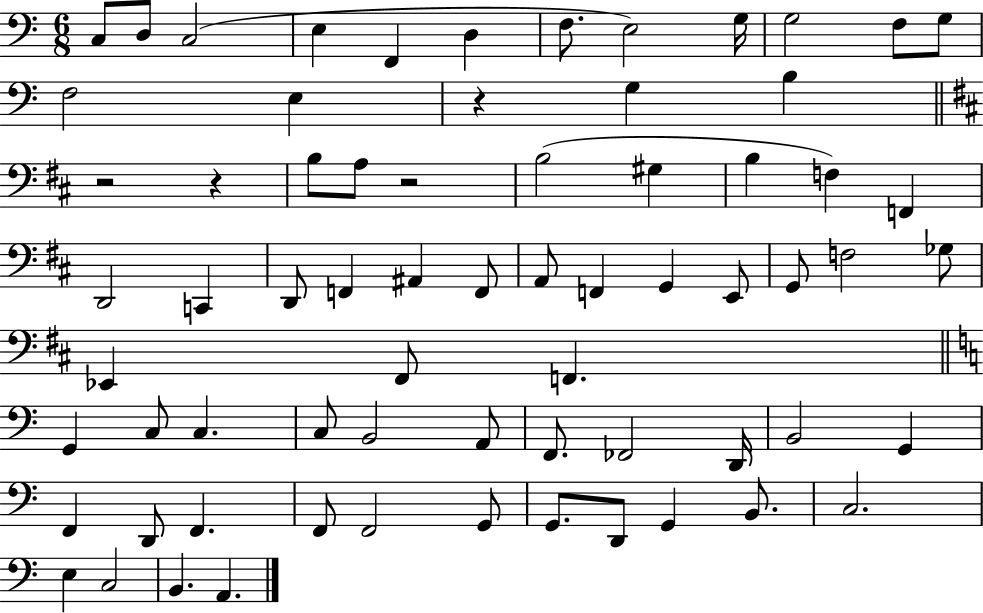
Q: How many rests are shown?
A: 4